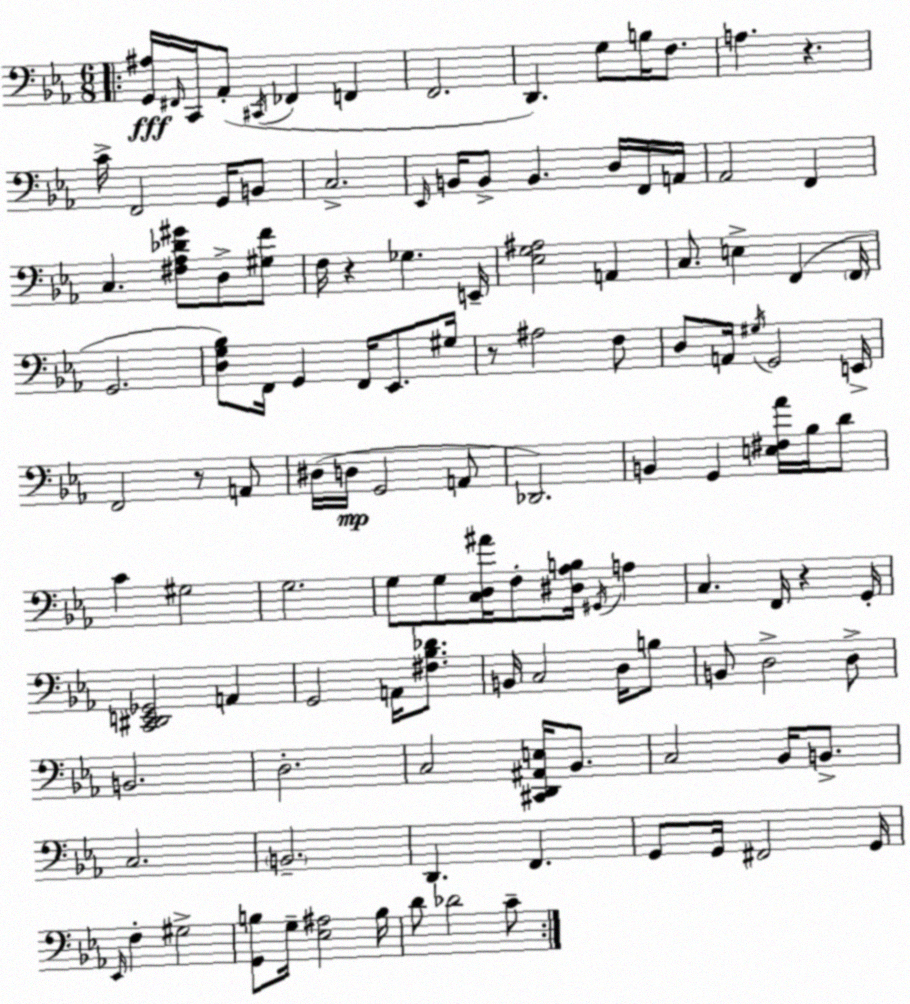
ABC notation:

X:1
T:
M:6/8
L:1/8
K:Eb clef=bass
|: !fff![G,,^A,]/2 {^F,,/2} C,,/2 (._A,, {/^C,,/2} _F,,2 =F,,2 | F,,6 | D,,3) G, =B,/2 F,3/2 | =A,3 z3 |
!accent!C/2 F,,4 G,,/2 =B,, | !accent!C,6 | {E,,/2} =B,,/2 !accent!=B,, =B,,3 D,/2 F,,/2 =A,,/2 | A,,4 F,,2 |
C,3 [^F,A,_D^G] !accent!=D, [^G,=F] | F,/2 z2 _G,3 !tenuto!=E,,/2 | [E,G,^A,]4 =A,,2 | C,3/2 !accent!=E,2 (F,,2 F,,/2 |
G,,6 | [D,G,B,]) F,,/2 G,,2 F,,/2 E,,3/2 ^G,/2 | z ^A,4 F, | D, =A,,/2 {/^G,/2} =G,,4 !accent!=E,,/2 |
F,,4 z =A,, | (^D,/2 !mp!=D,/2 G,,4 =A,, | _D,,6) | =B,,2 G,,2 [=E,^F,A]/2 _B,/2 D |
C2 ^G,4 | G,6 | G, G, [C,D,^A]/2 .F, [^D,_A,=B,]/2 {/^G,,/2} =A,2 | C,3 F,,/2 z2 .G,,/2 |
[C,,^D,,=E,,_G,,]4 =A,,2 | G,,4 =A,,/2 [^F,B,_D]3/2 | =B,,/2 C,4 D,/2 =B, | =B,, !accent!D,4 !accent!D, |
=B,,6 | .D,6 | C,4 [^C,,D,,^A,,=E,]/2 B,,3/2 | C,4 B,,/2 !accent!=B,,3/2 |
C,6 | !tenuto!=B,,6 | D,,3 F,,3 | G,, G,,/2 ^F,,4 G,,/2 |
{E,,/2} .F,2 !accent!^G,4 | [G,,=B,] !tenuto!G,/2 [E,^A,]4 =B,/2 | D _D4 !tenuto!C :|